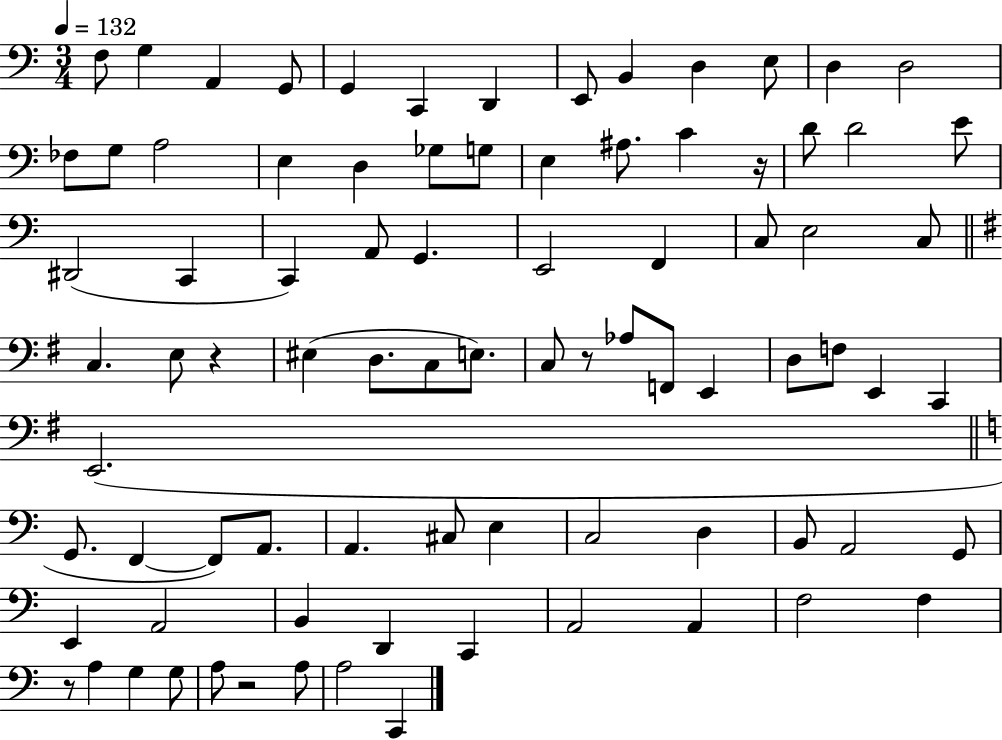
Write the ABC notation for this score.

X:1
T:
M:3/4
L:1/8
Q:1/4=132
K:C clef=bass
F, G,2 A,,2 G,, | G,,2 C,,2 D,,2 | E,, B,,2 D,2 E, | D,2 D,4 |
_F, G, A,4 | E,2 D,2 _G, =G, | E,2 ^A,3/2 C2 z/2 | D D4 E |
(^D,,4 C,,2 | C,,2) A,, G,,3 | E,,4 F,,2 | C, E,4 C, ||
K:Em clef=bass
C,3 E, z2 | (^E,2 D,3/2 C, =E,3/2) | C, z _A, =F,, E,,2 | D, =F, E,,2 C,,2 |
(E,,6 ||
K:Am clef=bass
G,,3/2 F,,2- F,,) A,,3/2 | A,,3 ^C, E,2 | C,4 D,2 | B,, A,,4 G,, |
E,,2 A,,4 | B,,2 D,,2 C,,2 | A,,4 A,,2 | F,4 F,2 |
z A,2 G,2 G, | A, z4 A, | A,4 C,,2 |]